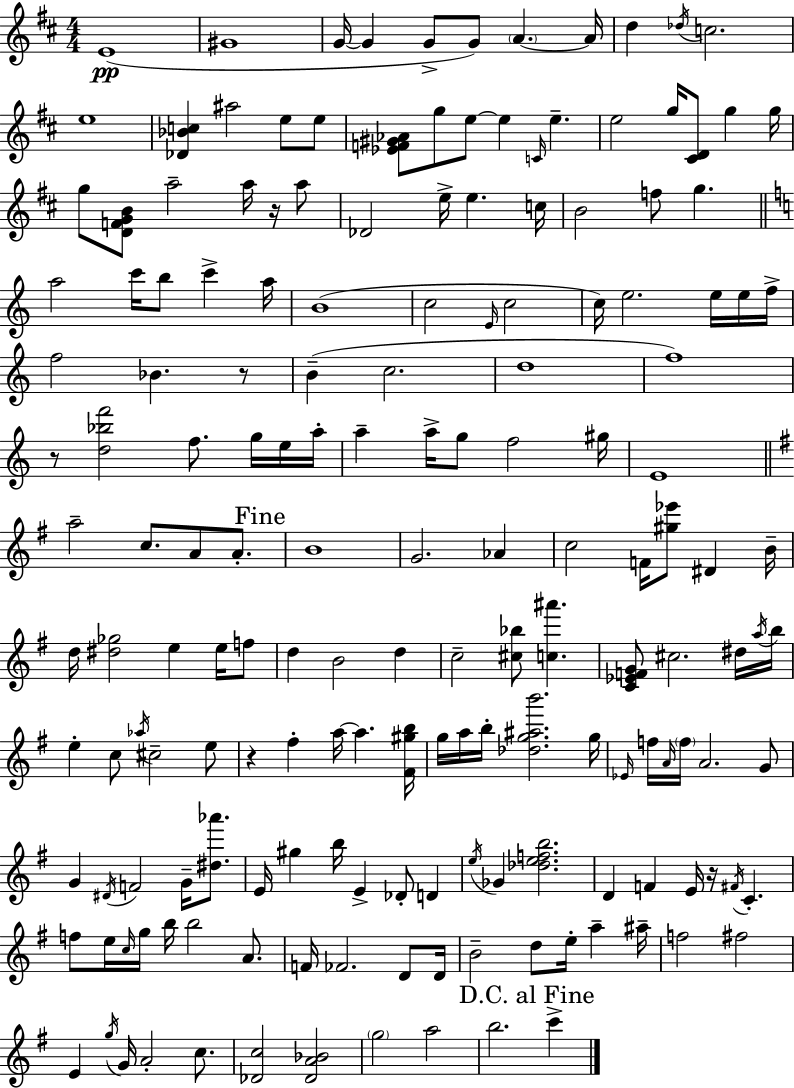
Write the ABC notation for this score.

X:1
T:
M:4/4
L:1/8
K:D
(!pp!E8 | ^G8 | G/2- G2 !accent!G G) A3- A/2 | d2 {/_d/2} =c6 |
e8 | [_D_B=c]2 ^a4 e e | [_E=F^G_A] =g =e- =e2 {=C/2} !tenuto!=e3 | e4 g/2 [CD] g2 g/2 |
g [D=FGB] !tenuto!a4 a/2 z/2 a | _D4 !accent!e/2 e3 =c/2 | B4 =f g3 ||
K:C
a4 c'/2 b !accent!c'2 a/2 | (B8 | c4 {E/2} c4 | c/2) e6 e/2 e/2 !accent!f/2 |
f4 _B3 z | (!tenuto!B2 c6 | d8 | f8) |
z [d_bf']4 f3/2 g/2 e/2 .a/2 | !tenuto!a2 !accent!a/2 g f4 ^g/2 | E8 ||
K:G
!tenuto!a4 c3/2 A .A3/2 "^Fine"| B8 | G6 _A2 | c4 =F/2 [^g_e'] ^D2 !tenuto!B/2 |
d/2 [^d_g]4 e2 e/2 =f | d2 B4 d2 | !tenuto!c4 [^c_b] [=c^a']3 | [C_E=FG] ^c6 ^d/2 {/a/2} b/2 |
.e2 c {/_a/2} !tenuto!^c4 e | z2 .f2 a/2- a3 [F^gb]/2 | g/2 a/2 .b/2 [_dg^ab']6 g/2 | {_E/2} =f/2 {A/2} =f/2 A6 G |
G2 {/^D/2} =F4 !tenuto!G/2 [^d_a']3/2 | E/2 ^g2 b/2 !accent!E2 ._D =D2 | {/e/2} _G2 [_de=fb]6 | D2 =F2 E/2 z/2 {/^F/2} .C3 |
=f e/2 {c/2} g/2 b/2 b4 A3/2 | =F/2 _F6 D D/2 | !tenuto!B4 d .e/2 !tenuto!a2 !tenuto!^a/2 | =f4 ^f4 |
E2 {/g/2} G/2 .A4 c3/2 | [_Dc]4 [_DA_B]4 | g4 a4 | b6 !accent!c'2 "^D.C. al Fine"|]